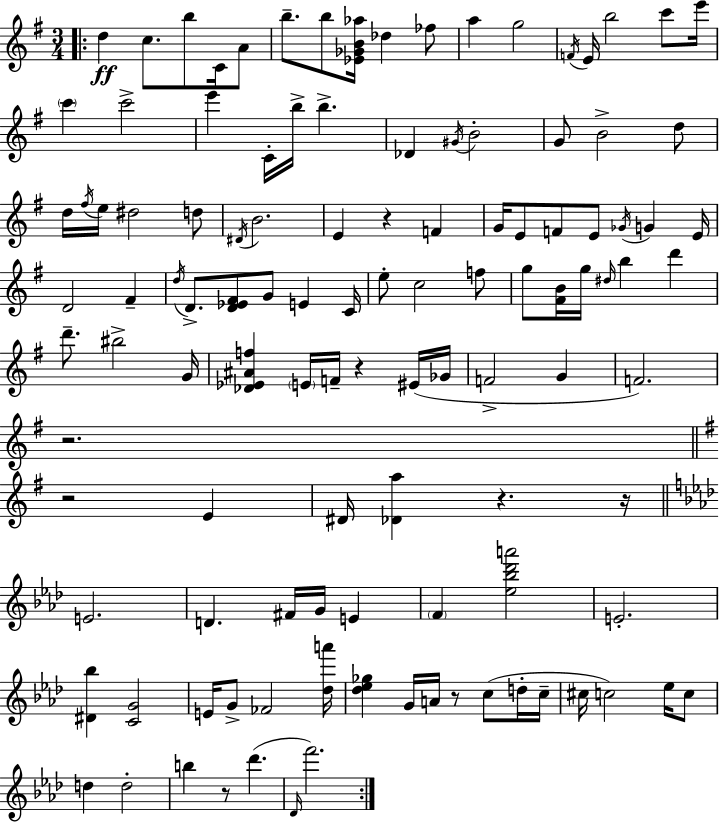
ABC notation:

X:1
T:
M:3/4
L:1/8
K:G
|: !ff!d2 c3/2 b C/2 A | !tenuto!b3/2 b [_E_GB_a]/2 _d2 _f | a2 g4 | {/=F/2} E/2 b4 c' e'/2 |
c'2 !accent!c'4 | e'2 .C/2 !accent!b/2 !accent!b3 | _D2 {/^G/2} .B4 | G !accent!B4 d |
d/2 {/f/2} e/2 ^d4 =d | {/^D/2} B6 | E2 z2 =F2 | G/2 E =F E {/_G/2} =G2 E/2 |
D4 !tenuto!F2 | {/d/2} !accent!D3/2 [D_EF] G =E2 C/2 | .e c4 =f | g [FB]/2 g/2 {^d/2} b2 =d'2 |
!tenuto!d'3/2 !accent!^b4 G/2 | [_D_E^A=f]2 =E/2 !tenuto!=F/2 z2 (^E/2 _G/2 | !accent!=F4 G2 | =F6) |
z6 ||
K:G
z4 E2 | ^D/2 [_Da]2 z3 z/2 ||
K:Ab
=E6 | =D3 ^F/2 G/2 =E2 | F2 [ebd'=a']4 | .=E6 |
[^Db]2 [CG]4 | =E/2 !accent!G _F4 [d=a']/2 | [de_g]2 =G/2 =A/2 z (c .=d/2 !tenuto!c/2 | ^c/2 =c4) e/2 =c |
=d2 .=d4 | =b2 z (d'3 | {D/2} f'6) :|